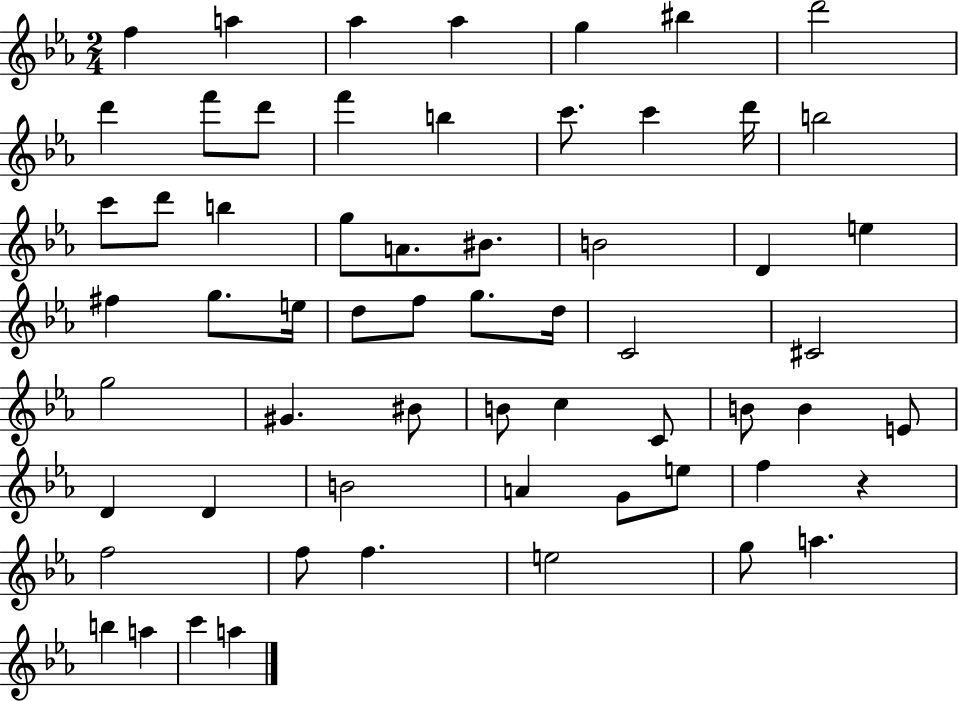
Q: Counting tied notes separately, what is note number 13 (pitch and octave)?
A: C6